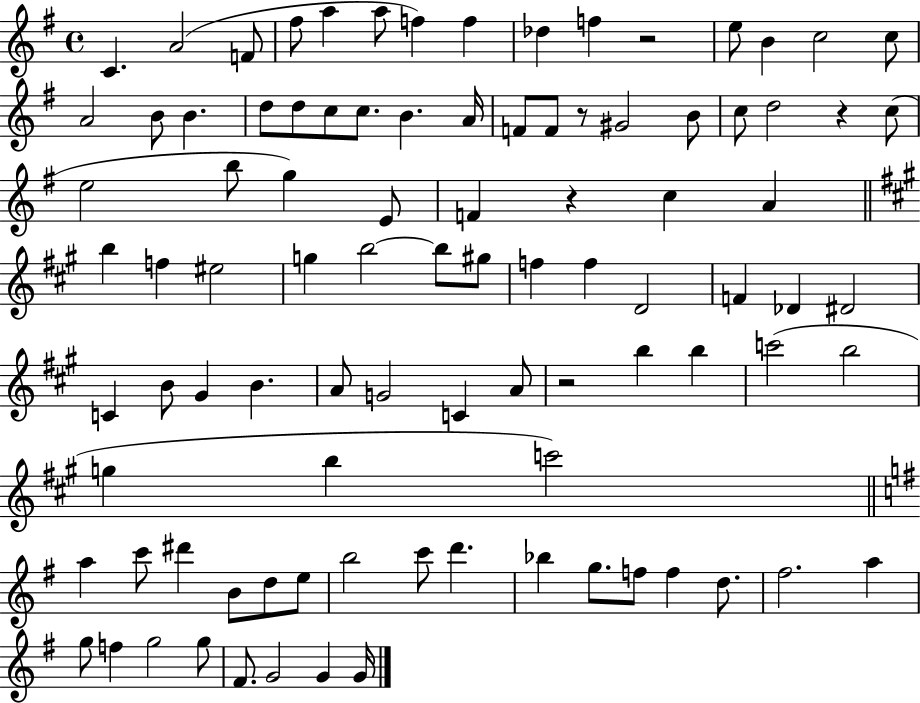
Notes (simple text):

C4/q. A4/h F4/e F#5/e A5/q A5/e F5/q F5/q Db5/q F5/q R/h E5/e B4/q C5/h C5/e A4/h B4/e B4/q. D5/e D5/e C5/e C5/e. B4/q. A4/s F4/e F4/e R/e G#4/h B4/e C5/e D5/h R/q C5/e E5/h B5/e G5/q E4/e F4/q R/q C5/q A4/q B5/q F5/q E#5/h G5/q B5/h B5/e G#5/e F5/q F5/q D4/h F4/q Db4/q D#4/h C4/q B4/e G#4/q B4/q. A4/e G4/h C4/q A4/e R/h B5/q B5/q C6/h B5/h G5/q B5/q C6/h A5/q C6/e D#6/q B4/e D5/e E5/e B5/h C6/e D6/q. Bb5/q G5/e. F5/e F5/q D5/e. F#5/h. A5/q G5/e F5/q G5/h G5/e F#4/e. G4/h G4/q G4/s